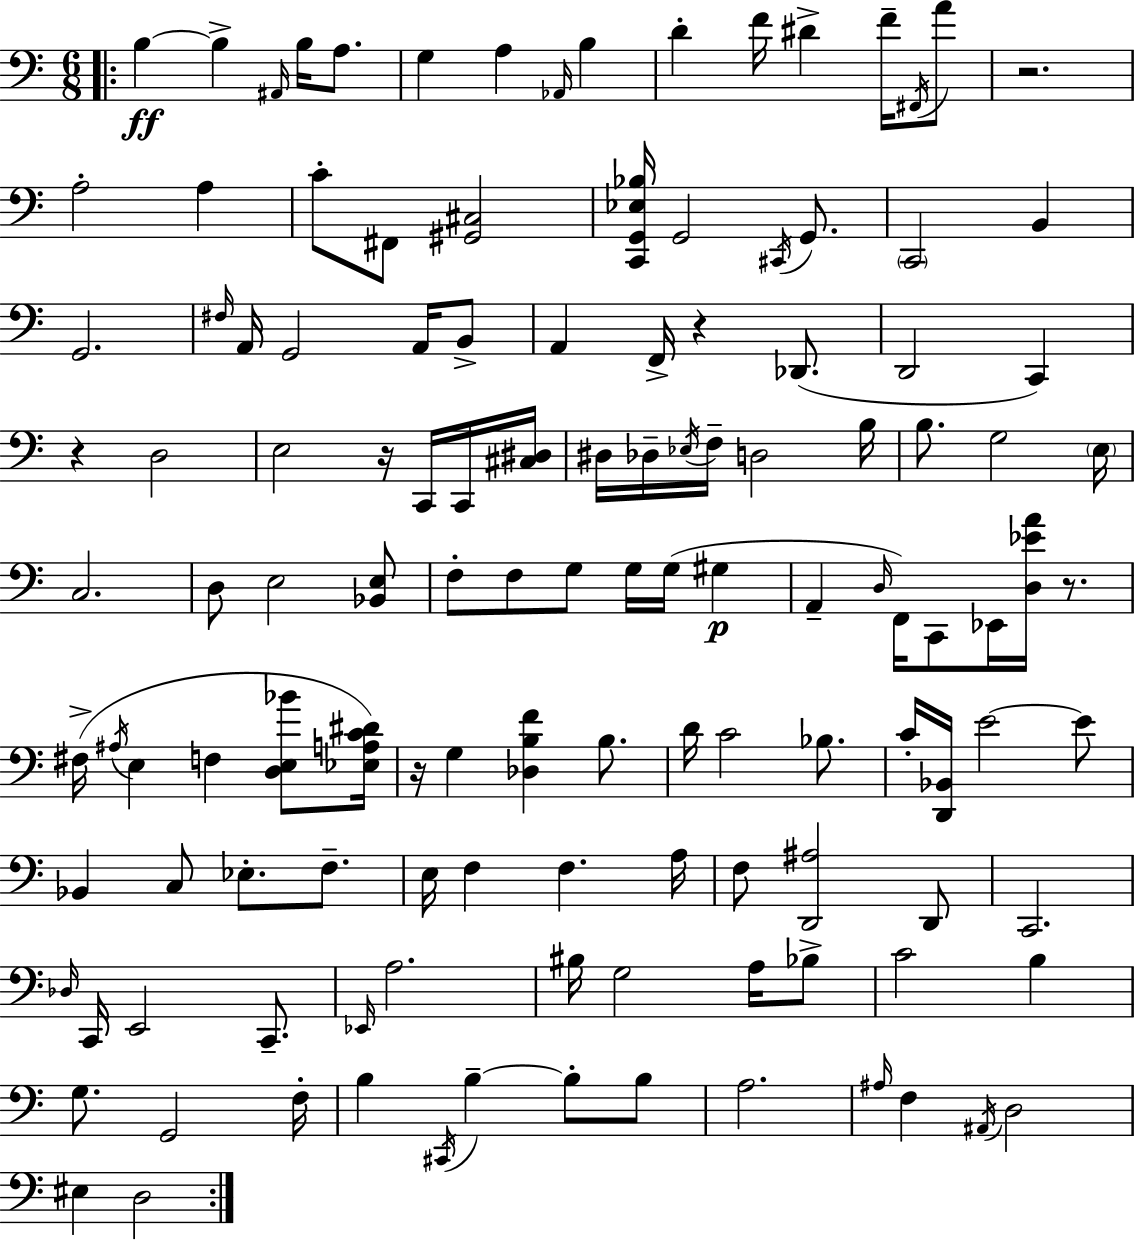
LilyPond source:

{
  \clef bass
  \numericTimeSignature
  \time 6/8
  \key c \major
  \repeat volta 2 { \bar ".|:" b4~\ff b4-> \grace { ais,16 } b16 a8. | g4 a4 \grace { aes,16 } b4 | d'4-. f'16 dis'4-> f'16-- \acciaccatura { fis,16 } a'8 | r2. | \break a2-. a4 | c'8-. fis,8 <gis, cis>2 | <c, g, ees bes>16 g,2 \acciaccatura { cis,16 } g,8. | \parenthesize c,2 b,4 | \break g,2. | \grace { fis16 } a,16 g,2 a,16 b,8-> | a,4 f,16-> r4 des,8.( | d,2 c,4) | \break r4 d2 | e2 r16 c,16 c,16 <cis dis>16 | dis16 des16-- \acciaccatura { ees16 } f16-- d2 b16 | b8. g2 \parenthesize e16 | \break c2. | d8 e2 <bes, e>8 | f8-. f8 g8 g16 g16( gis4\p | a,4-- \grace { d16 }) f,16 c,8 ees,16 <d ees' a'>16 r8. | \break fis16->( \acciaccatura { ais16 } e4 f4 <d e bes'>8 <ees a c' dis'>16) | r16 g4 <des b f'>4 b8. | d'16 c'2 bes8. | c'16-. <d, bes,>16 e'2~ e'8 | \break bes,4 c8 ees8.-. f8.-- | e16 f4 f4. a16 | f8 <d, ais>2 d,8 | c,2. | \break \grace { des16 } c,16 e,2 c,8.-- | \grace { ees,16 } a2. | bis16 g2 a16 bes8-> | c'2 b4 | \break g8. g,2 f16-. | b4 \acciaccatura { cis,16 } b4--~ b8-. b8 | a2. | \grace { ais16 } f4 \acciaccatura { ais,16 } d2 | \break eis4 d2 | }
}